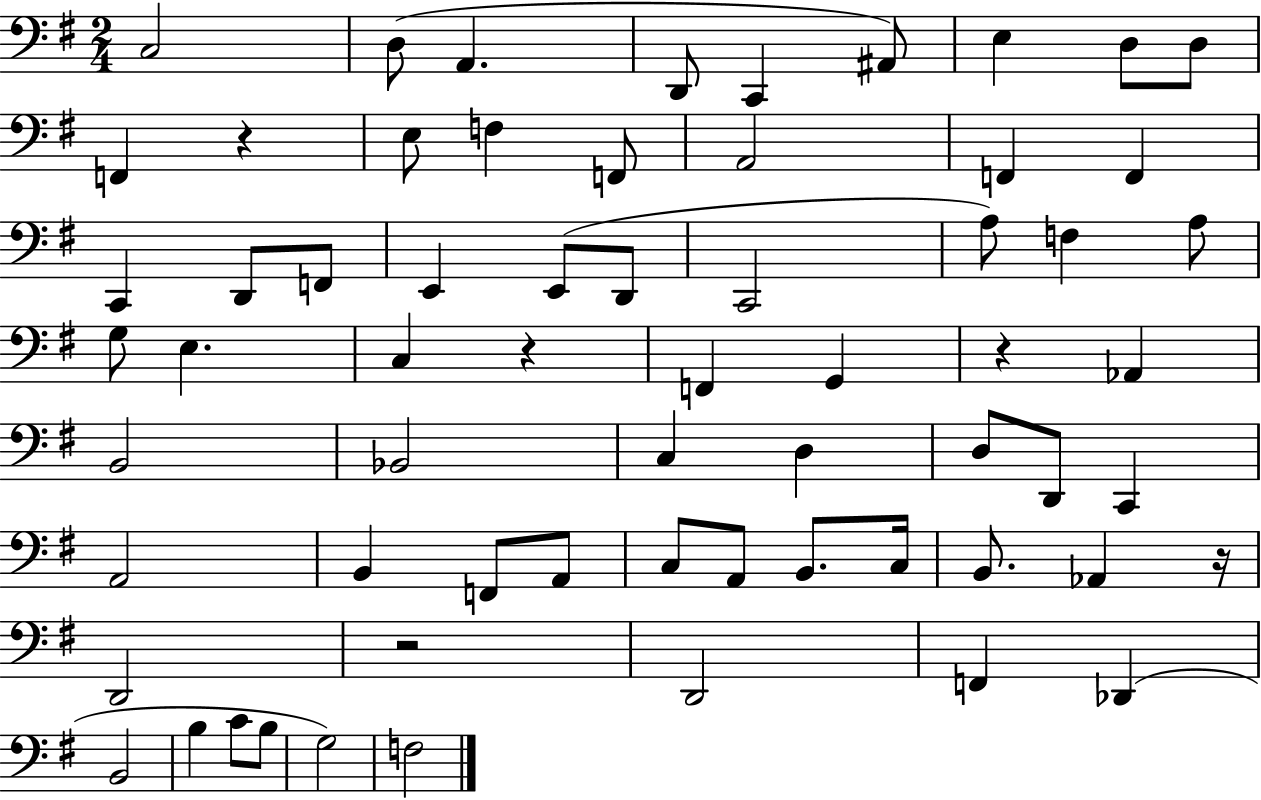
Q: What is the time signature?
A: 2/4